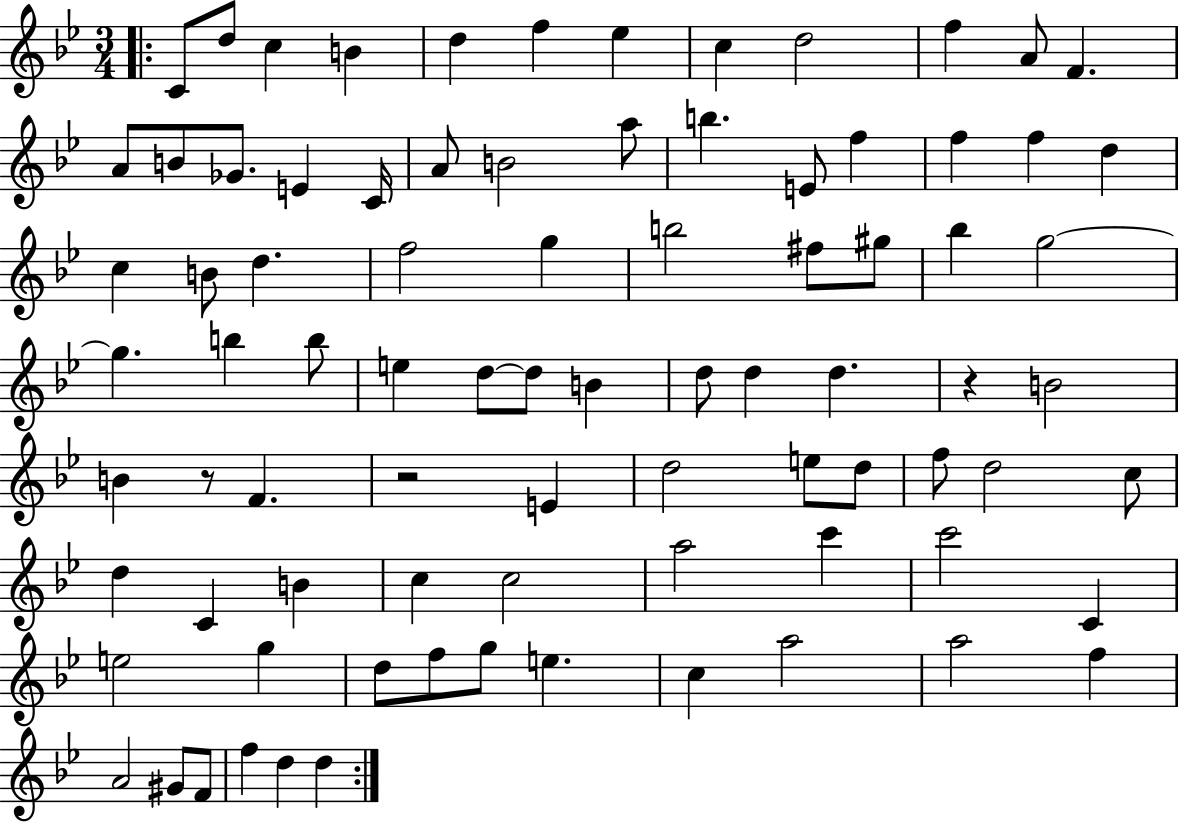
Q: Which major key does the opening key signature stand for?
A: Bb major